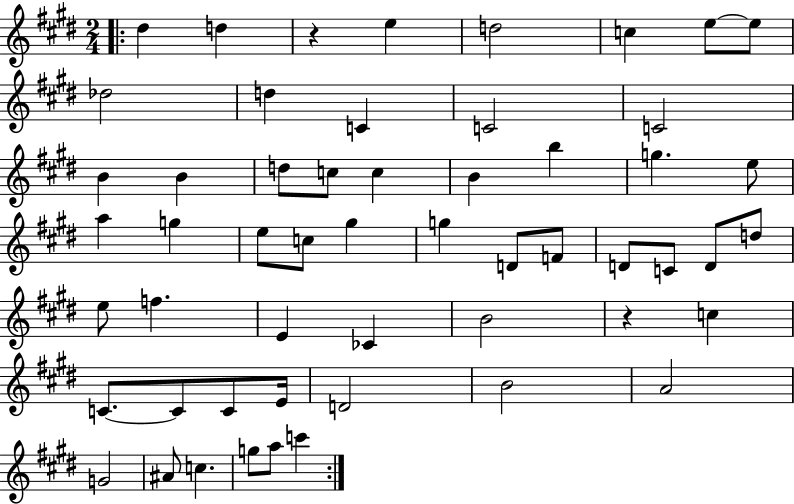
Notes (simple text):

D#5/q D5/q R/q E5/q D5/h C5/q E5/e E5/e Db5/h D5/q C4/q C4/h C4/h B4/q B4/q D5/e C5/e C5/q B4/q B5/q G5/q. E5/e A5/q G5/q E5/e C5/e G#5/q G5/q D4/e F4/e D4/e C4/e D4/e D5/e E5/e F5/q. E4/q Cb4/q B4/h R/q C5/q C4/e. C4/e C4/e E4/s D4/h B4/h A4/h G4/h A#4/e C5/q. G5/e A5/e C6/q